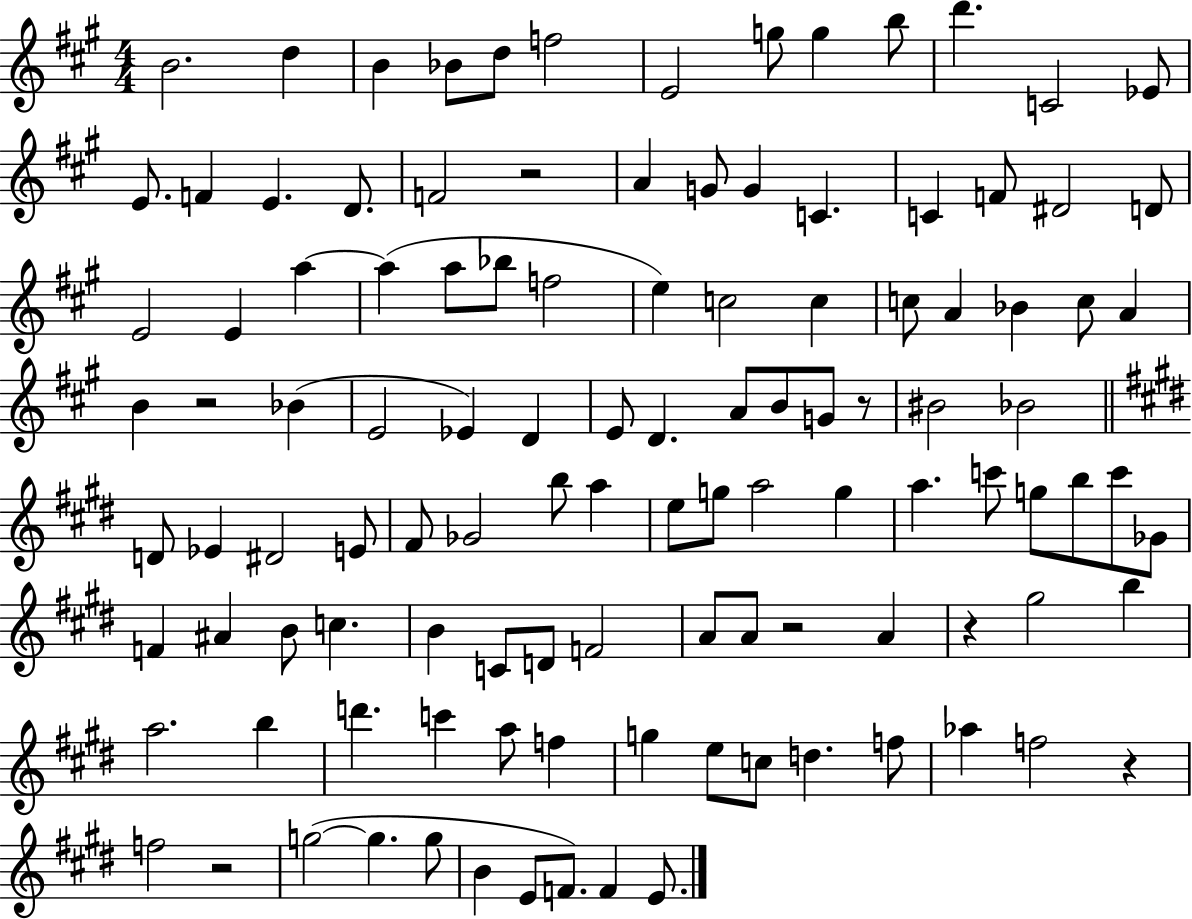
X:1
T:
M:4/4
L:1/8
K:A
B6 d2 | B2 _B d =f4 | E4 =g =g2 b | d'3 =C4 _E |
E3/2 =F2 E3 D3/2 | =F4 z4 | A2 =G =G2 =C3 | =C2 =F ^D4 =D |
E4 E2 a2- | (a2 a _b =f4 | e2) =c4 =c2 | =c A2 _B2 =c A2 |
B2 z4 (_B2 | E4 _E2) D2 | E D3 A B =G z | ^B4 _B4 ||
K:E
=D _E2 ^D4 =E | F _G4 b a2 | e =g a4 =g2 | a3 =c' =g b =c' _G |
=F2 ^A2 B =c3 | B2 =C =D =F4 | A A z4 A2 | z2 g4 b2 |
a6 b2 | =d'3 =c'2 a =f2 | =g2 e =c =d3 =f | _a2 =f4 z2 |
=f4 z4 | (=g4- =g3 =g | B2 E =F3/2) =F2 E3/2 |]